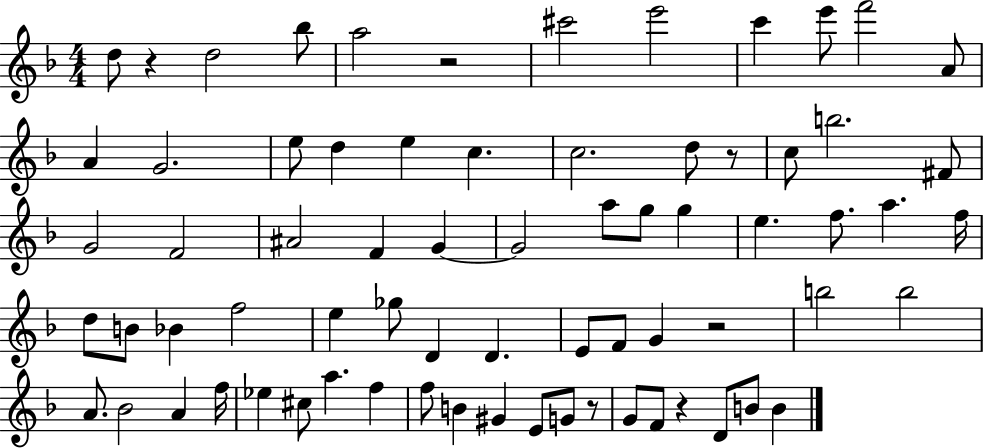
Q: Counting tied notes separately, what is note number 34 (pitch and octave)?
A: F5